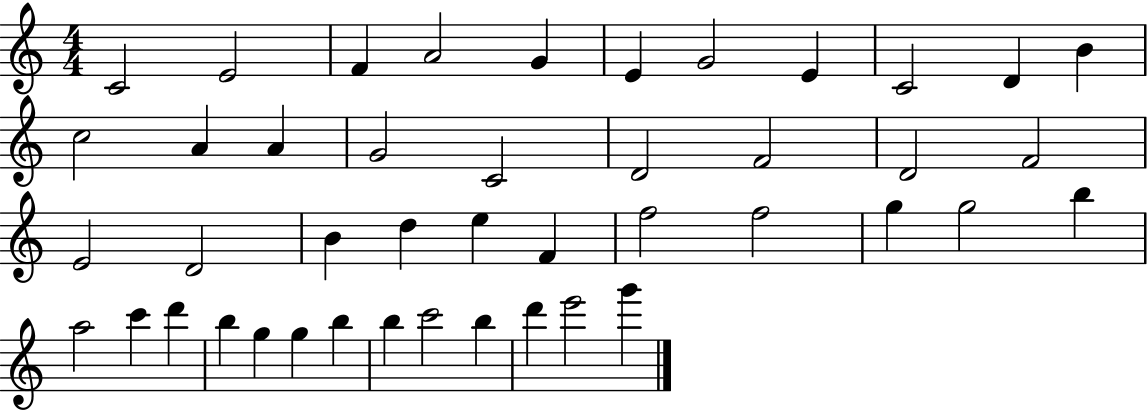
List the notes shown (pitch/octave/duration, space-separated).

C4/h E4/h F4/q A4/h G4/q E4/q G4/h E4/q C4/h D4/q B4/q C5/h A4/q A4/q G4/h C4/h D4/h F4/h D4/h F4/h E4/h D4/h B4/q D5/q E5/q F4/q F5/h F5/h G5/q G5/h B5/q A5/h C6/q D6/q B5/q G5/q G5/q B5/q B5/q C6/h B5/q D6/q E6/h G6/q